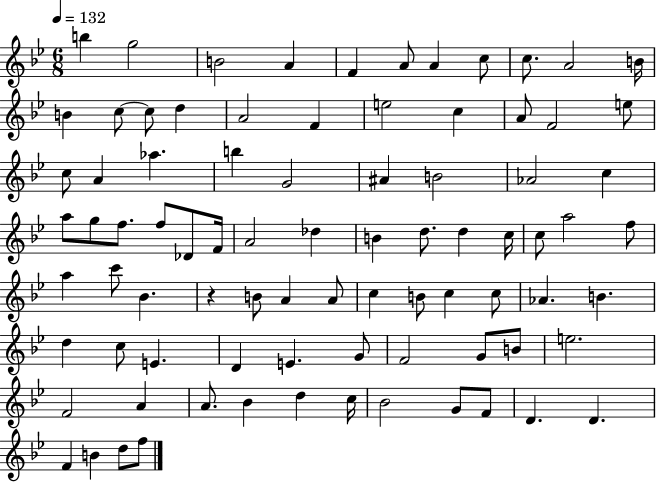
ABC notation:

X:1
T:
M:6/8
L:1/8
Q:1/4=132
K:Bb
=b2 g4 | =B4 A2 | F2 A A2 c | c3/2 A4 =B/2 |
=B2 c- c d2 | A4 F2 | =e4 c2 | A F4 =e |
c A2 _a3 | =b2 G4 | ^A2 =B4 | _A4 c2 |
a g f3/2 f _D F/2 | A4 _d2 | =B2 d3/2 d2 c/2 | c a4 f |
a2 c' B3 | z2 =B A2 A | c2 =B c2 c | _A3 =B3 |
d2 c =E3 | D2 =E3 G | F4 G =B | =e6 |
F4 A2 | A3/2 B2 d2 c/2 | B4 G F | D3 D3 |
F2 =B2 d f |]